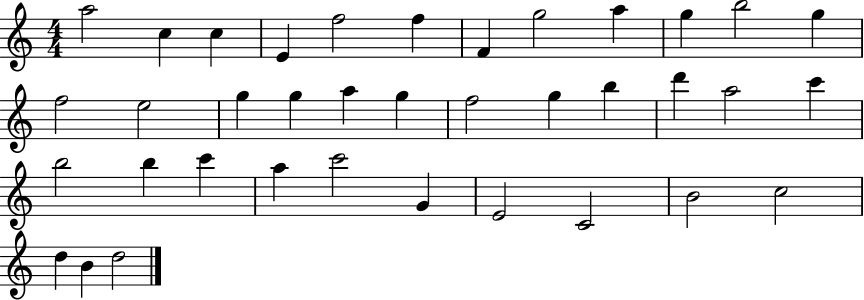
{
  \clef treble
  \numericTimeSignature
  \time 4/4
  \key c \major
  a''2 c''4 c''4 | e'4 f''2 f''4 | f'4 g''2 a''4 | g''4 b''2 g''4 | \break f''2 e''2 | g''4 g''4 a''4 g''4 | f''2 g''4 b''4 | d'''4 a''2 c'''4 | \break b''2 b''4 c'''4 | a''4 c'''2 g'4 | e'2 c'2 | b'2 c''2 | \break d''4 b'4 d''2 | \bar "|."
}